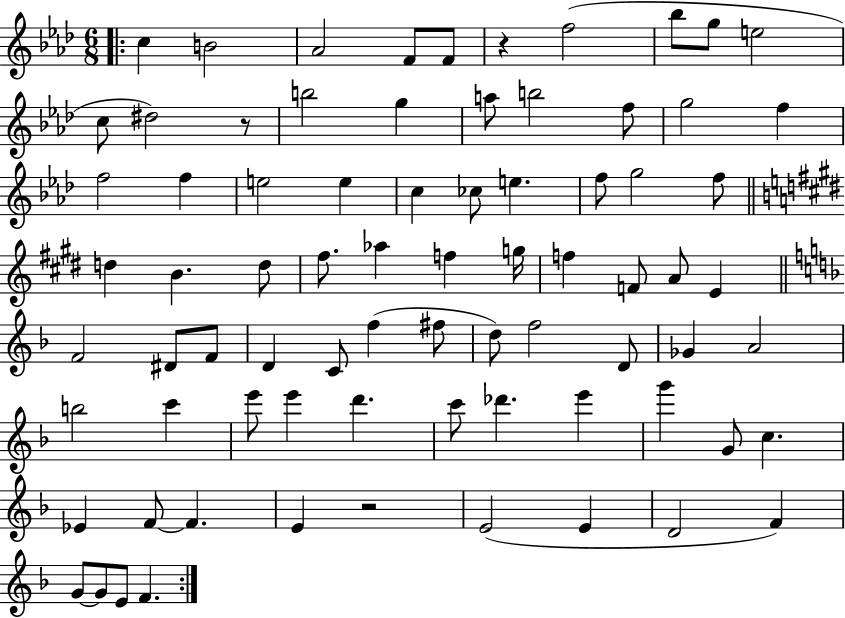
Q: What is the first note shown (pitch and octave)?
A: C5